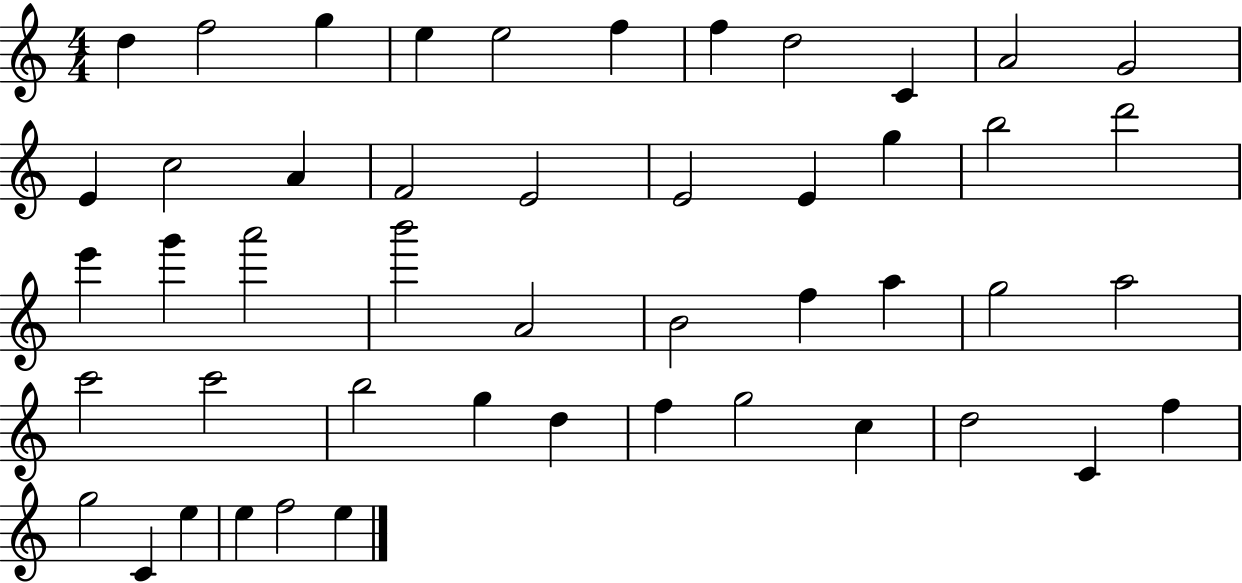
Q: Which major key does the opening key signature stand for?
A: C major